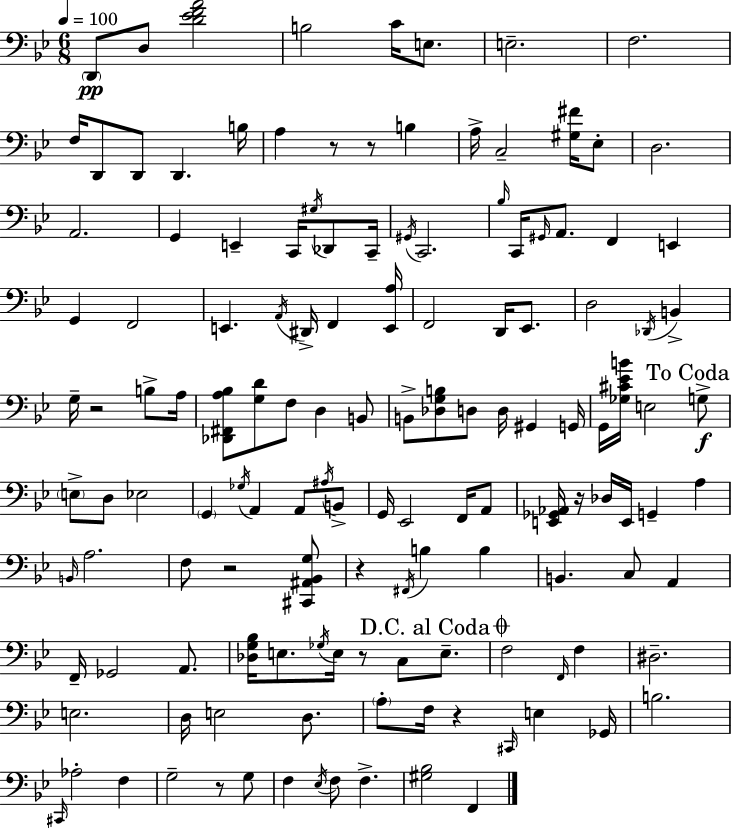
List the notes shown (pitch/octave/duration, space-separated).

D2/e D3/e [D4,Eb4,F4,A4]/h B3/h C4/s E3/e. E3/h. F3/h. F3/s D2/e D2/e D2/q. B3/s A3/q R/e R/e B3/q A3/s C3/h [G#3,F#4]/s Eb3/e D3/h. A2/h. G2/q E2/q C2/s {G#3/s} Db2/e C2/s {G#2/s} C2/h. {Bb3/s} C2/s {G#2/s} A2/e. F2/q E2/q G2/q F2/h E2/q. {A2/s} D#2/s F2/q [E2,A3]/s F2/h D2/s Eb2/e. D3/h {Db2/s} B2/q G3/s R/h B3/e A3/s [Db2,F#2,A3,Bb3]/e [G3,D4]/e F3/e D3/q B2/e B2/e [Db3,G3,B3]/e D3/e D3/s G#2/q G2/s G2/s [Gb3,C#4,Eb4,B4]/s E3/h G3/e E3/e D3/e Eb3/h G2/q {Gb3/s} A2/q A2/e {A#3/s} B2/e G2/s Eb2/h F2/s A2/e [E2,Gb2,Ab2]/s R/s Db3/s E2/s G2/q A3/q {B2/s} A3/h. F3/e R/h [C#2,A#2,Bb2,G3]/e R/q {F#2/s} B3/q B3/q B2/q. C3/e A2/q F2/s Gb2/h A2/e. [Db3,G3,Bb3]/s E3/e. {Gb3/s} E3/s R/e C3/e E3/e. F3/h {F2/s} F3/q D#3/h. E3/h. D3/s E3/h D3/e. A3/e F3/s R/q {C#2/s} E3/q Gb2/s B3/h. {C#2/s} Ab3/h F3/q G3/h R/e G3/e F3/q {Eb3/s} F3/e F3/q. [G#3,Bb3]/h F2/q